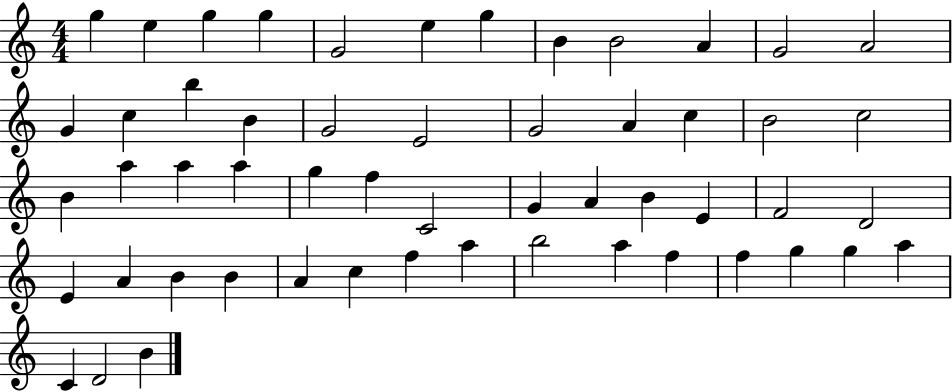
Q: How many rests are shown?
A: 0